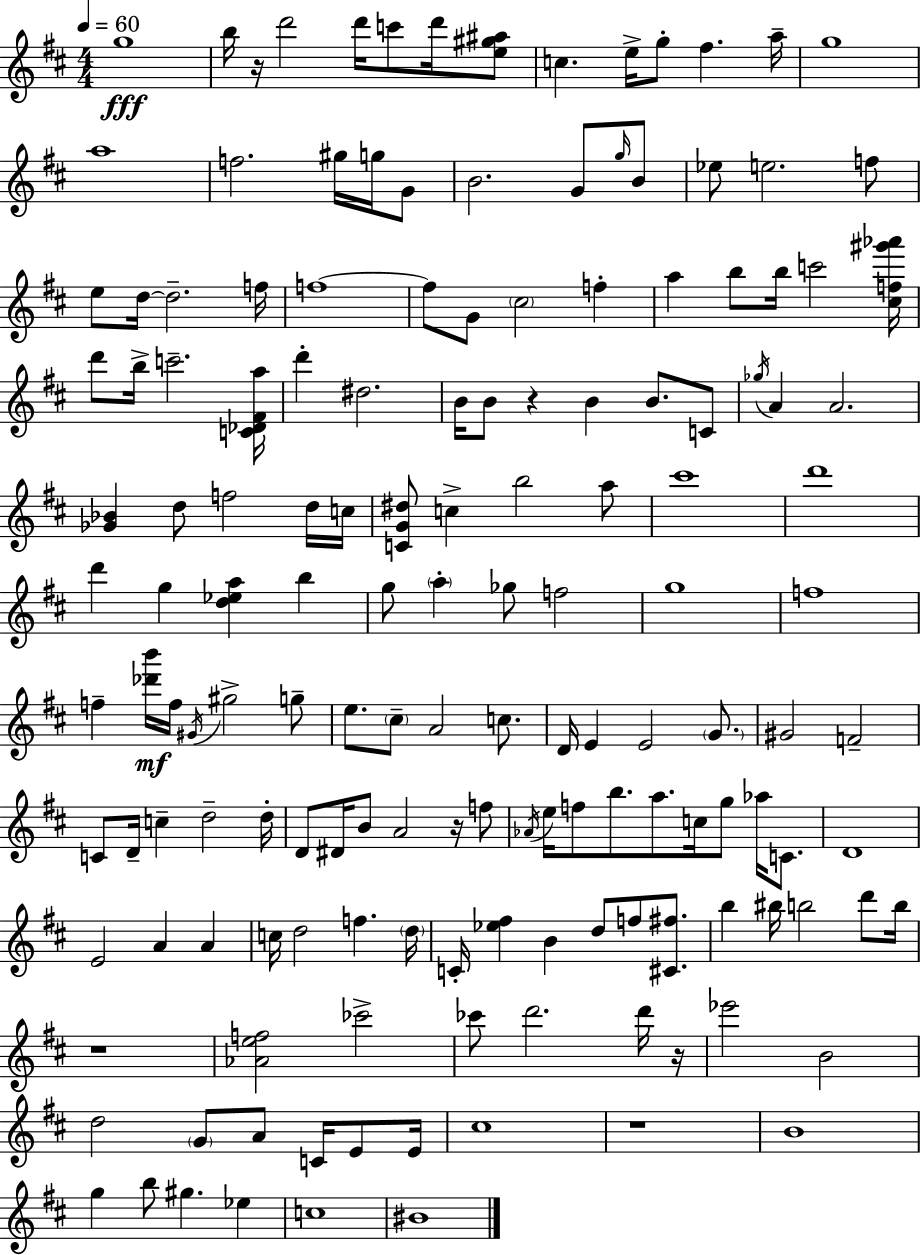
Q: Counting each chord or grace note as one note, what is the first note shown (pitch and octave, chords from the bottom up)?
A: G5